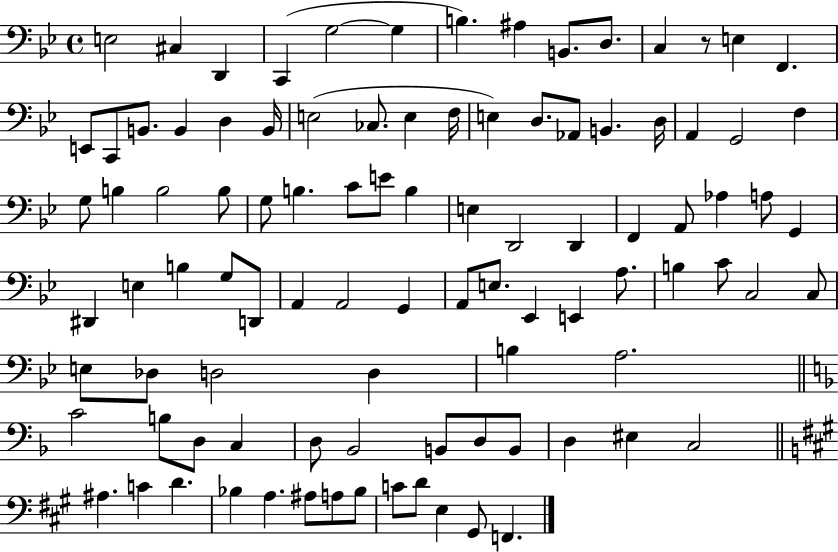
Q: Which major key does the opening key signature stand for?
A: Bb major